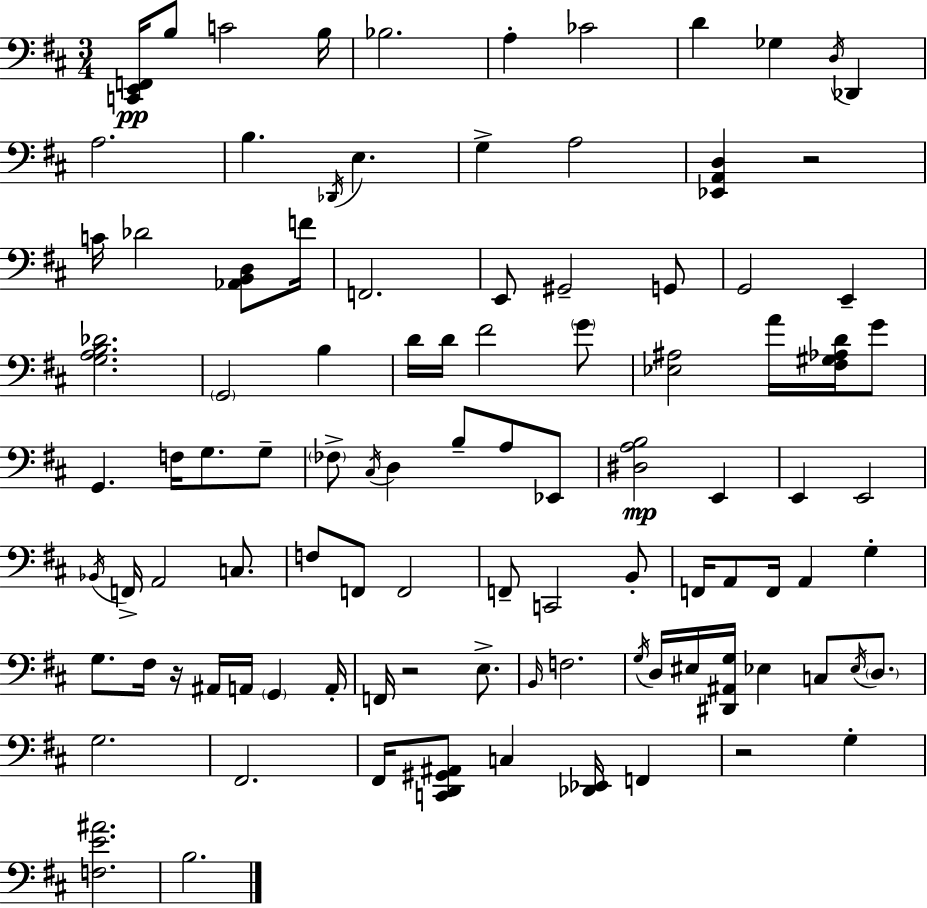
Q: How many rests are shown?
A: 4